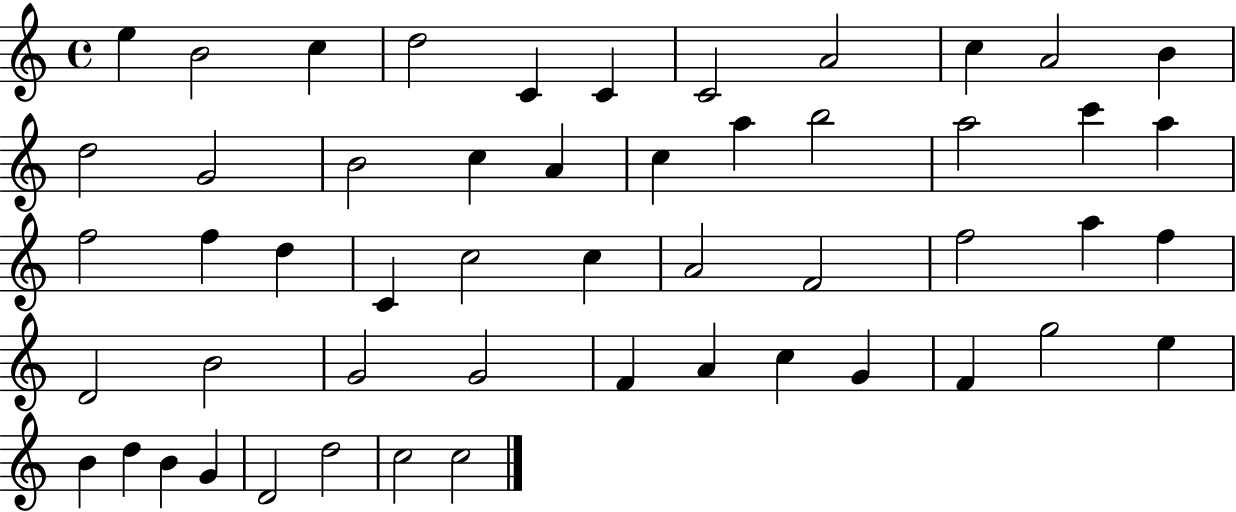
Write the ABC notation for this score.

X:1
T:
M:C
L:1/8
K:C
e2 B4 c2 | d4 C2 C2 | C4 A4 | c2 A4 B2 |
d4 G4 | B4 c2 A2 | c2 a2 b4 | a4 c'2 a2 |
f4 f2 d2 | C2 c4 c2 | A4 F4 | f4 a2 f2 |
D4 B4 | G4 G4 | F2 A2 c2 G2 | F2 g4 e2 |
B2 d2 B2 G2 | D4 d4 | c4 c4 |]